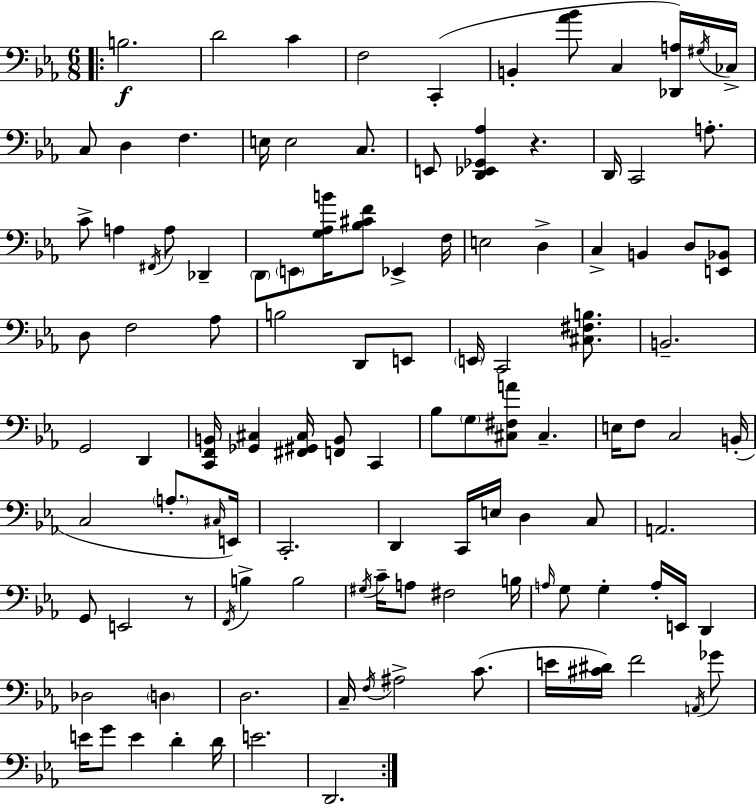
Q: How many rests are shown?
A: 2